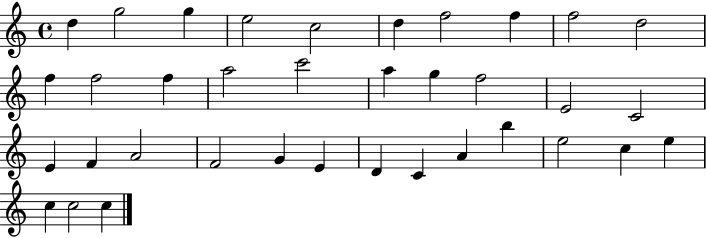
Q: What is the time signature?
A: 4/4